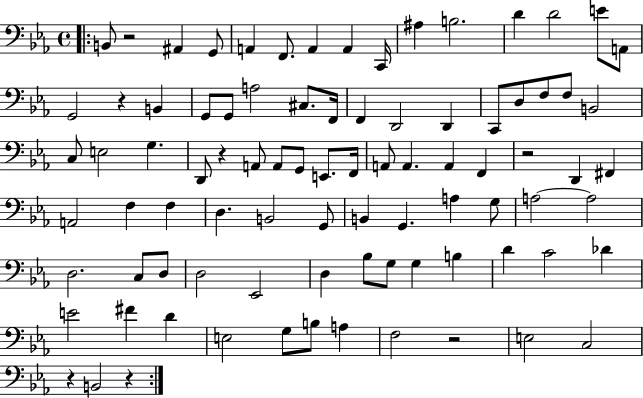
X:1
T:
M:C
L:1/8
K:Eb clef=bass
|: =B,, z4 ^A,,2 G,, | =A,,2 F,,3/2 =A,,2 =A,,2 C,,/2 | ^A,2 =B,6 | D2 D4 =E =A,, |
G,,4 z2 =B,,2 | G,, G,, =A,4 ^C,3/2 F,,/2 | F,,2 D,,4 D,,2 | C,, D, F, F, =B,,4 |
C, =E,4 G,3 | D,, z2 =A,, =A,, G,, =E,,3/2 F,,/2 | =A,, =A,,3 =A,,2 F,,2 | z4 D,,2 ^F,,2 |
=A,,4 F,2 F,2 | D,3 =B,,4 G,, | =B,,2 G,,3 =A,2 G, | =A,4- =A,4 |
D,6 C, D, | D,4 E,,4 | D,2 B, G, G,2 =B,2 | D2 C4 _D2 |
=E4 ^F2 D2 | =E,4 G, =B, =A,2 | F,4 z4 | =E,4 C,4 |
z2 =B,,4 z2 :|